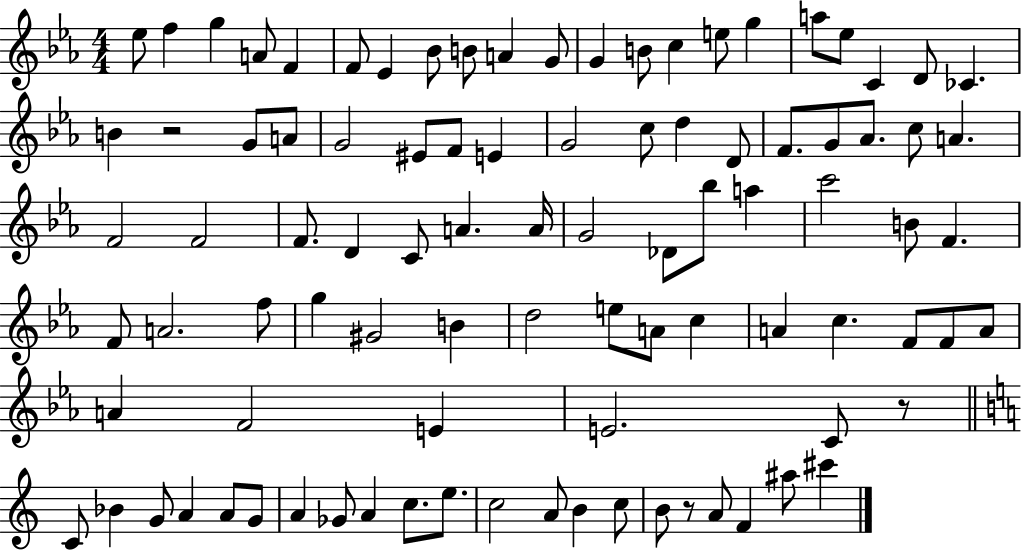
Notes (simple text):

Eb5/e F5/q G5/q A4/e F4/q F4/e Eb4/q Bb4/e B4/e A4/q G4/e G4/q B4/e C5/q E5/e G5/q A5/e Eb5/e C4/q D4/e Cb4/q. B4/q R/h G4/e A4/e G4/h E#4/e F4/e E4/q G4/h C5/e D5/q D4/e F4/e. G4/e Ab4/e. C5/e A4/q. F4/h F4/h F4/e. D4/q C4/e A4/q. A4/s G4/h Db4/e Bb5/e A5/q C6/h B4/e F4/q. F4/e A4/h. F5/e G5/q G#4/h B4/q D5/h E5/e A4/e C5/q A4/q C5/q. F4/e F4/e A4/e A4/q F4/h E4/q E4/h. C4/e R/e C4/e Bb4/q G4/e A4/q A4/e G4/e A4/q Gb4/e A4/q C5/e. E5/e. C5/h A4/e B4/q C5/e B4/e R/e A4/e F4/q A#5/e C#6/q